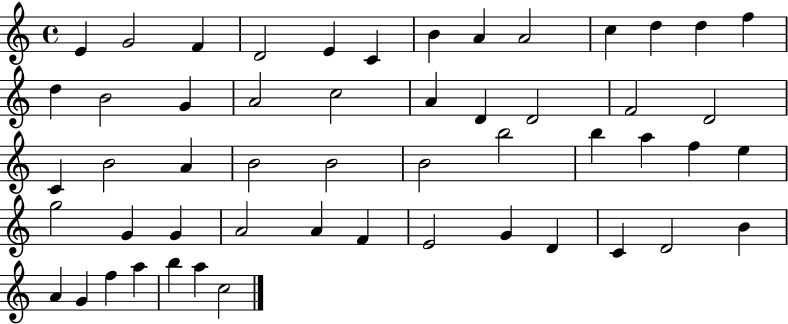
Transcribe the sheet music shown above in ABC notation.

X:1
T:
M:C
L:1/8
K:C
E2 G4 F2 | D4 E2 C2 | B2 A2 A4 | c2 d2 d2 f2 |
d2 B4 G2 | A4 c4 | A2 D2 D4 | F4 D4 |
C2 B4 A2 | B4 B4 | B4 b4 | b2 a2 f2 e2 |
g4 G2 G2 | A4 A2 F2 | E4 G2 D2 | C2 D4 B2 |
A2 G2 f2 a2 | b2 a2 c4 |]